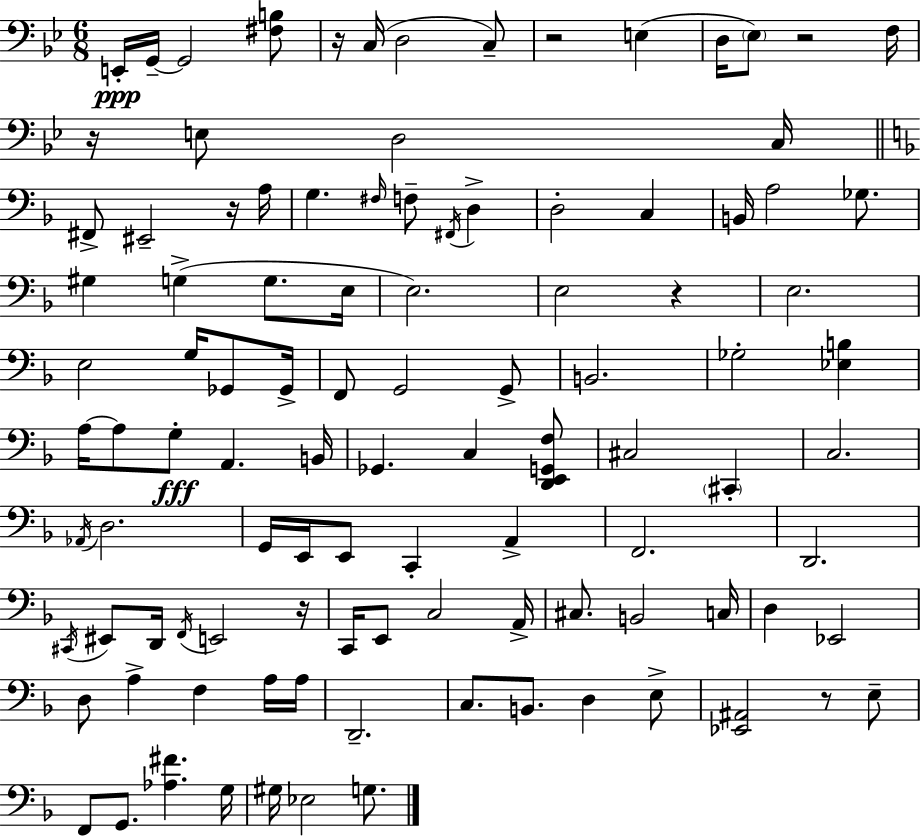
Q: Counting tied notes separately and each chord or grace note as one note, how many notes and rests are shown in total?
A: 105